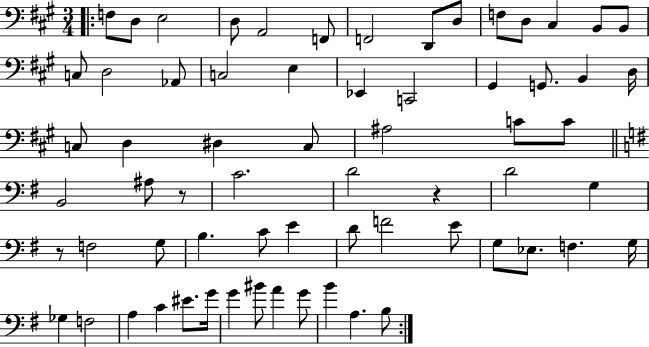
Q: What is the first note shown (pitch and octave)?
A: F3